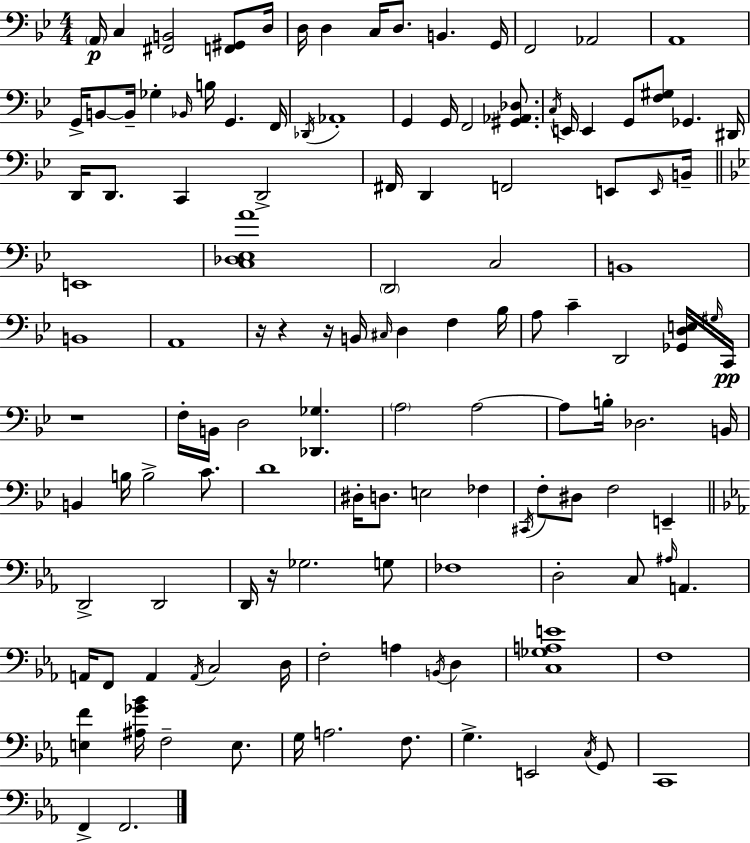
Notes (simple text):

A2/s C3/q [F#2,B2]/h [F2,G#2]/e D3/s D3/s D3/q C3/s D3/e. B2/q. G2/s F2/h Ab2/h A2/w G2/s B2/e B2/s Gb3/q {Bb2/s} B3/s G2/q. F2/s {Db2/s} Ab2/w G2/q G2/s F2/h [G#2,Ab2,Db3]/e. {C3/s} E2/s E2/q G2/e [F3,G#3]/e Gb2/q. D#2/s D2/s D2/e. C2/q D2/h F#2/s D2/q F2/h E2/e {E2/s} B2/s E2/w [C3,Db3,Eb3,A4]/w D2/h C3/h B2/w B2/w A2/w R/s R/q R/s B2/s {C#3/s} D3/q F3/q Bb3/s A3/e C4/q D2/h [Gb2,D3,E3]/s {G#3/s} C2/s R/w F3/s B2/s D3/h [Db2,Gb3]/q. A3/h A3/h A3/e B3/s Db3/h. B2/s B2/q B3/s B3/h C4/e. D4/w D#3/s D3/e. E3/h Fb3/q {C#2/s} F3/e D#3/e F3/h E2/q D2/h D2/h D2/s R/s Gb3/h. G3/e Fb3/w D3/h C3/e {A#3/s} A2/q. A2/s F2/e A2/q {A2/s} C3/h D3/s F3/h A3/q {B2/s} D3/q [C3,Gb3,A3,E4]/w F3/w [E3,F4]/q [A#3,Gb4,Bb4]/s F3/h E3/e. G3/s A3/h. F3/e. G3/q. E2/h {C3/s} G2/e C2/w F2/q F2/h.